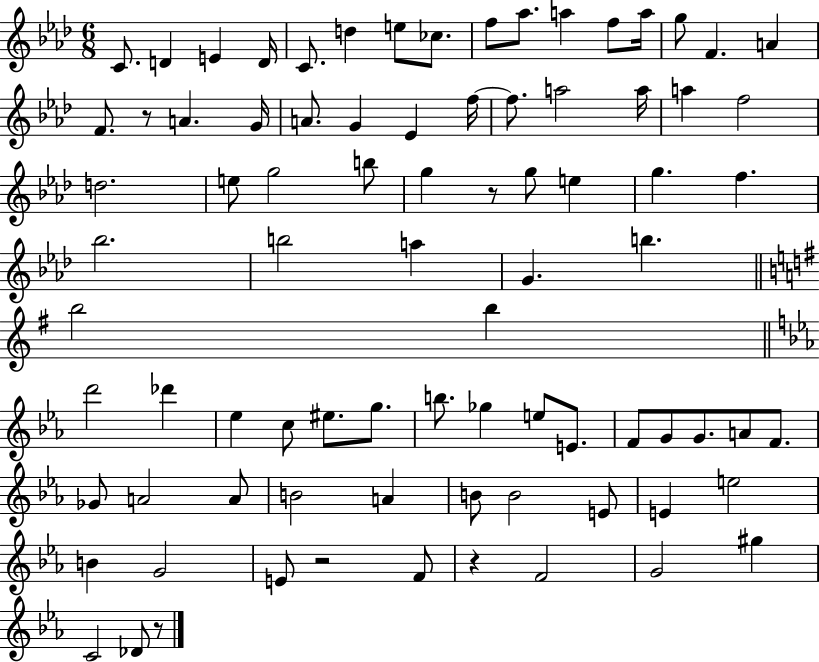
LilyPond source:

{
  \clef treble
  \numericTimeSignature
  \time 6/8
  \key aes \major
  c'8. d'4 e'4 d'16 | c'8. d''4 e''8 ces''8. | f''8 aes''8. a''4 f''8 a''16 | g''8 f'4. a'4 | \break f'8. r8 a'4. g'16 | a'8. g'4 ees'4 f''16~ | f''8. a''2 a''16 | a''4 f''2 | \break d''2. | e''8 g''2 b''8 | g''4 r8 g''8 e''4 | g''4. f''4. | \break bes''2. | b''2 a''4 | g'4. b''4. | \bar "||" \break \key g \major b''2 b''4 | \bar "||" \break \key ees \major d'''2 des'''4 | ees''4 c''8 eis''8. g''8. | b''8. ges''4 e''8 e'8. | f'8 g'8 g'8. a'8 f'8. | \break ges'8 a'2 a'8 | b'2 a'4 | b'8 b'2 e'8 | e'4 e''2 | \break b'4 g'2 | e'8 r2 f'8 | r4 f'2 | g'2 gis''4 | \break c'2 des'8 r8 | \bar "|."
}